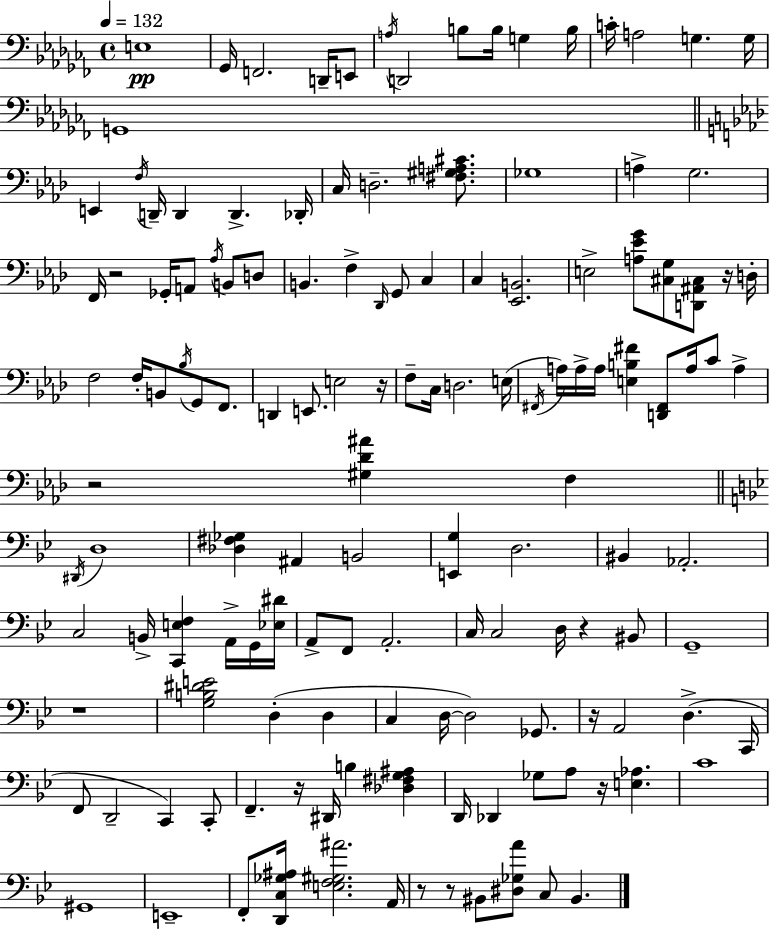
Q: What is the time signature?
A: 4/4